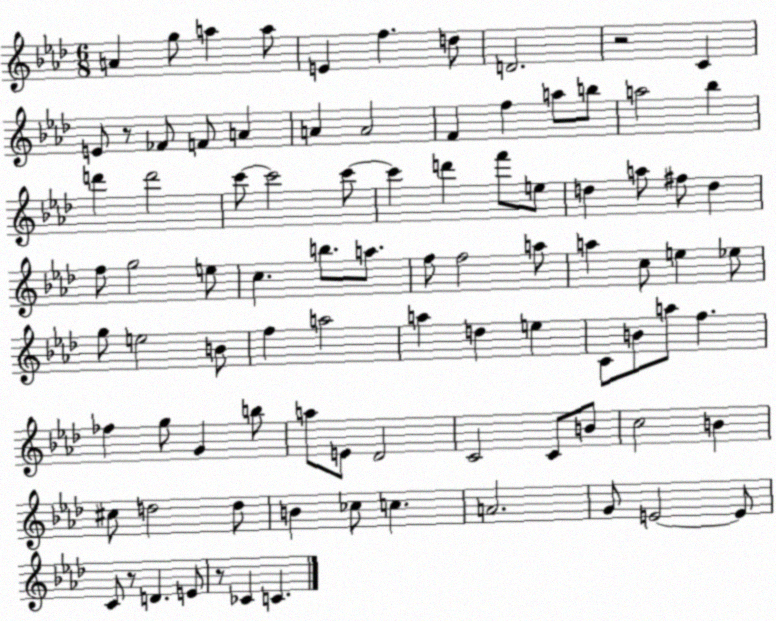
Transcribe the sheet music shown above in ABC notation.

X:1
T:
M:6/8
L:1/8
K:Ab
=A2 g =a2 =a | =E2 f3 =d | =D6 | z4 C2 |
=E z _F =F =A2 | =A2 =A4 | F2 f2 =a =b | =a4 b2 |
=d'2 =d'4 | c'- c'4 c'- | c'2 =d'2 f' =e | =d2 =a ^f =d2 |
f g4 =e | c3 =b3/2 =a3/2 | f f4 =a | =a2 c =e2 _e |
g =e4 =B | f2 =a4 | =a2 =d2 =e2 | C =B =a f3 |
_f2 g G2 =b | =a =E D4 | C4 C =B | c4 =B2 |
^c =d4 =d | =B2 _c =c3 | =A6 | G =E4- =E |
C z =D3 =E | z _C2 =C3 |]